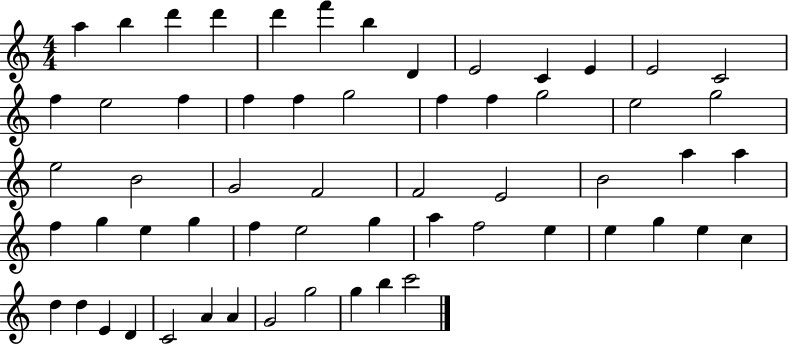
A5/q B5/q D6/q D6/q D6/q F6/q B5/q D4/q E4/h C4/q E4/q E4/h C4/h F5/q E5/h F5/q F5/q F5/q G5/h F5/q F5/q G5/h E5/h G5/h E5/h B4/h G4/h F4/h F4/h E4/h B4/h A5/q A5/q F5/q G5/q E5/q G5/q F5/q E5/h G5/q A5/q F5/h E5/q E5/q G5/q E5/q C5/q D5/q D5/q E4/q D4/q C4/h A4/q A4/q G4/h G5/h G5/q B5/q C6/h